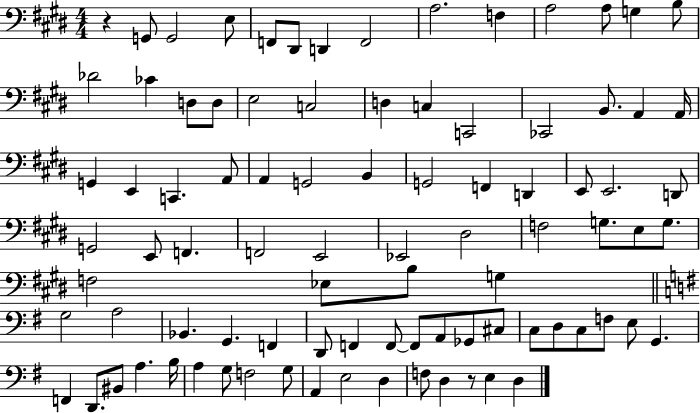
X:1
T:
M:4/4
L:1/8
K:E clef=bass
z2 =G,, =G,,4 E, | =F,, D,, =D,,2 =F,,4 | A,6 =F,2 | A,4 A, =G,2 B, |
_D4 _C2 =D, =D, | E,4 =C,4 | =D,2 =C,2 =C,,4 | _C,,4 B,,3/2 A,,2 A,,/2 |
=G,,2 E,,2 =C,,3 A,, | A,,2 =G,,4 B,,2 | =G,,4 =F,,2 =D,,2 | E,, E,,6 =D,, |
=G,,4 E,, =F,,3 | =F,,4 E,,4 | _E,,4 D,4 | =F,4 =G,3/2 E, =G,3/2 |
=F,4 _E, B, =G,2 ||
K:G clef=bass
G,4 A,4 | _B,,3 G,,3 =F,,2 | D,, =F,,2 =F,,- =F,, A,, _G,, ^C, | C, D, C, =F, E, G,,3 |
=F,,2 D,,3/2 ^B,, A,3 =B,/2 | A,2 G, =F,4 G, | A,,2 E,4 D,2 | =F, D,2 z E,2 D,2 |]